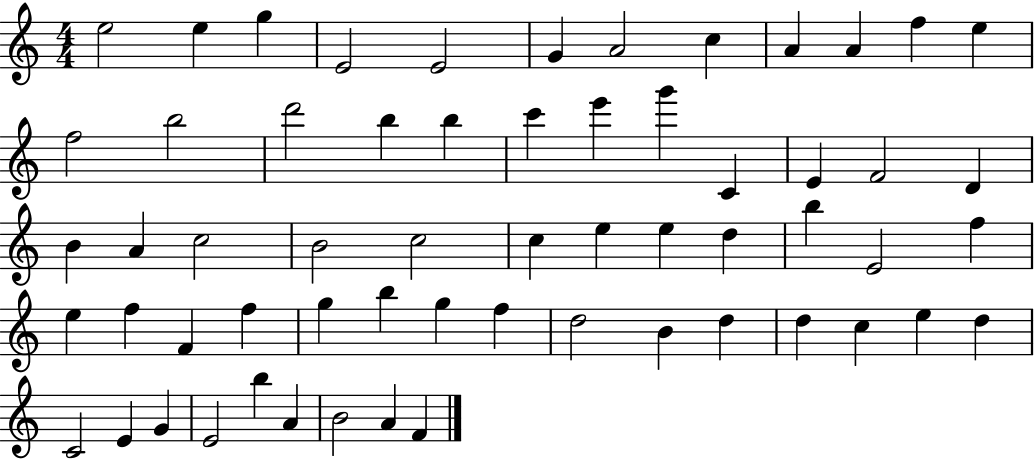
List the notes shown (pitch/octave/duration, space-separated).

E5/h E5/q G5/q E4/h E4/h G4/q A4/h C5/q A4/q A4/q F5/q E5/q F5/h B5/h D6/h B5/q B5/q C6/q E6/q G6/q C4/q E4/q F4/h D4/q B4/q A4/q C5/h B4/h C5/h C5/q E5/q E5/q D5/q B5/q E4/h F5/q E5/q F5/q F4/q F5/q G5/q B5/q G5/q F5/q D5/h B4/q D5/q D5/q C5/q E5/q D5/q C4/h E4/q G4/q E4/h B5/q A4/q B4/h A4/q F4/q